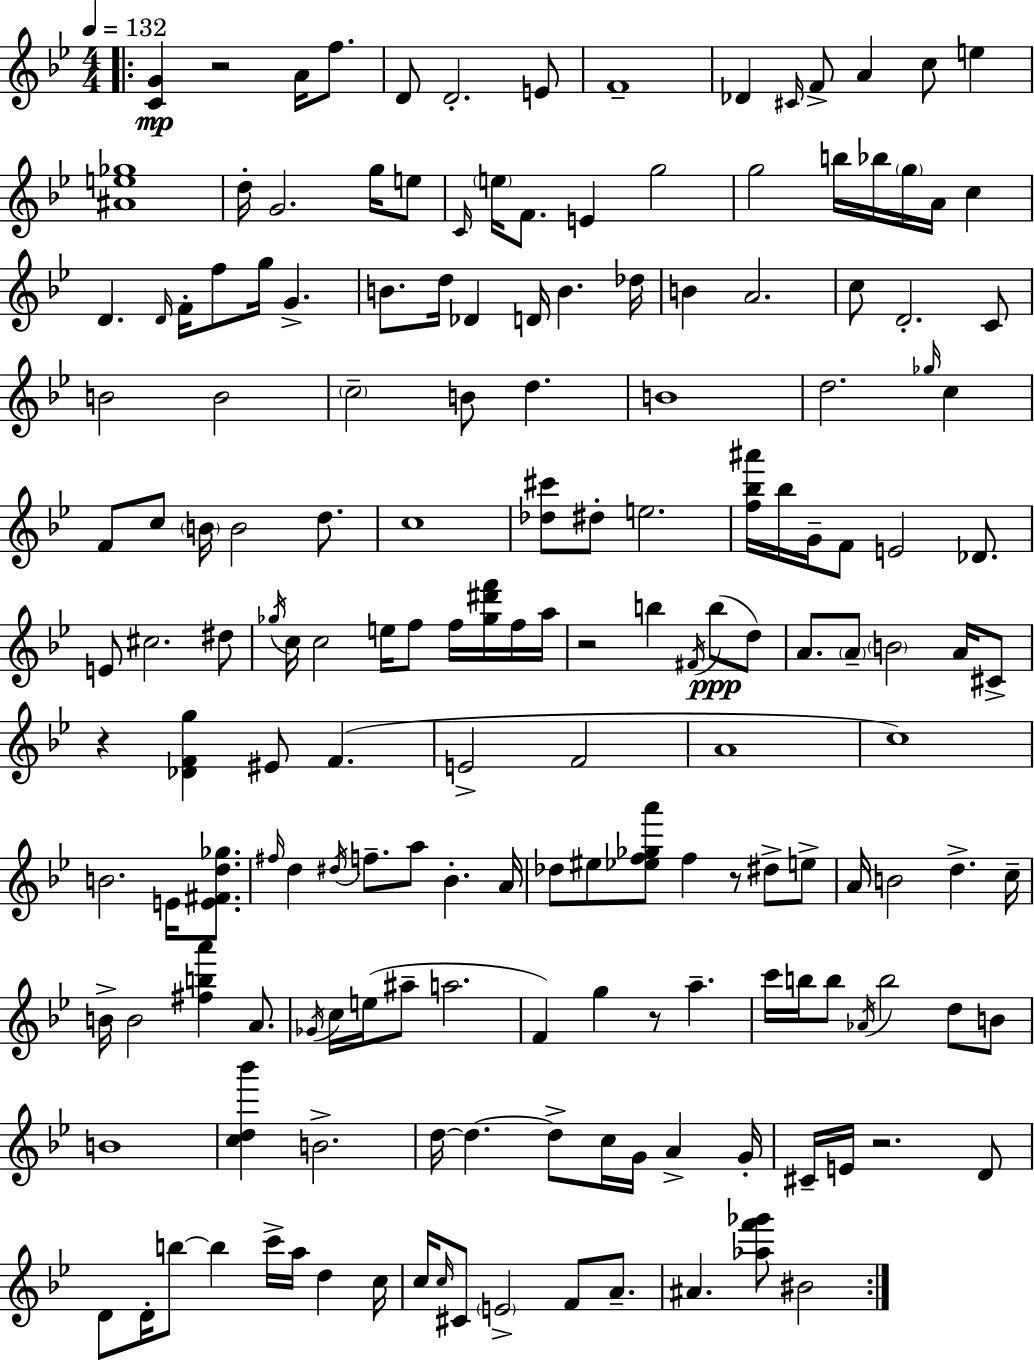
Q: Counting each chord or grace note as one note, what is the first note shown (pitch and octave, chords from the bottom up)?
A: [C4,G4]